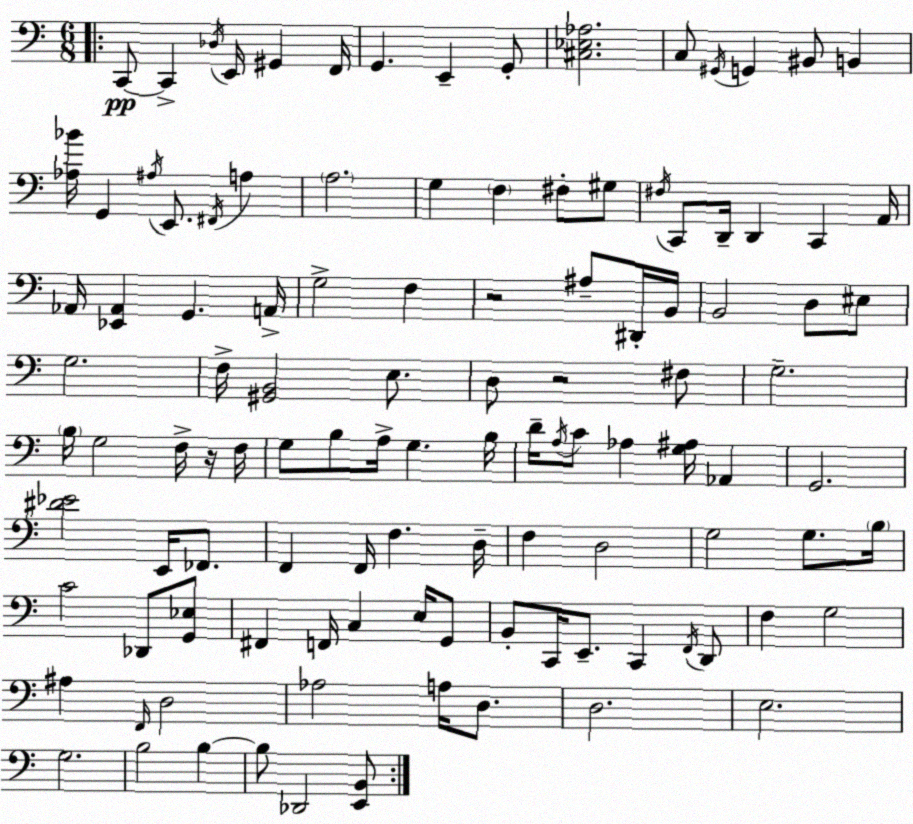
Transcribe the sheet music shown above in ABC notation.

X:1
T:
M:6/8
L:1/8
K:C clef=bass
|: !pp!C,,- !accent!C,,2 {/_D,/2} E,,/2 ^G,,2 F,,/2 | G,,3 !tenuto!E,,2 .G,, | [^C,_E,_A,]6 | C, {/^G,,/2} =G,,2 ^B,, =B,,2 |
[_A,_B]/2 G,,2 {/^A,/2} E,,3/2 {/^F,,/2} =A,2 | A,6 | G,2 F,2 .^F, ^G, | {/^F,/2} C,, !tenuto!D,,/2 D,,2 C,,2 A,,/2 |
_A,,/2 [_E,,_A,,]2 G,,3 !accent!=A,,/2 | !accent!G,4 F,2 | z4 !tenuto!^A, .^D,,/2 B,,/2 | B,,4 D, ^E, |
G,6 | !accent!F,/2 [^G,,B,,]4 E,3/2 | D, z4 ^F, | !tenuto!G,6 |
B,/2 G,4 !accent!F,/2 z/2 F,/2 | G, B, !accent!A,/2 G,3 B,/2 | !tenuto!D/2 {/A,/2} C _A,2 [G,^A,]/2 _A,,2 | G,,6 |
[^D_E]4 =E,,/2 _F,,3/2 | F,,2 F,,/2 F,3 !tenuto!D,/2 | F,2 D,4 | G,4 G,3/2 B,/2 |
C4 _D,, [G,,_E,] | ^F,,2 =F,,/2 C,2 E,/2 G,, | .B,, C,,/2 !tenuto!E,,3/2 C,,2 {/F,,/2} D,, | F,2 G,4 |
^A,2 {F,,/2} D,4 | _A,4 =A,/2 D,3/2 | D,6 | E,6 |
G,6 | B,4 B,2- | B, _D,,4 [E,,B,,] :|